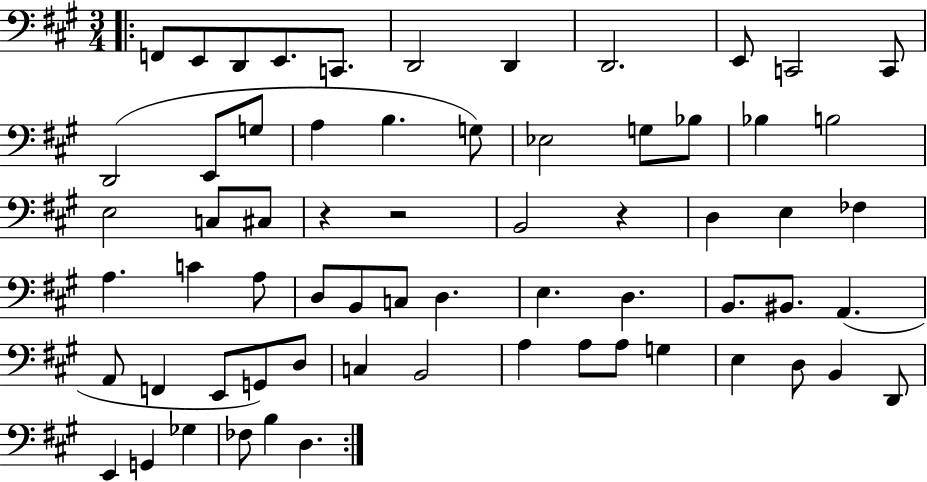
{
  \clef bass
  \numericTimeSignature
  \time 3/4
  \key a \major
  \repeat volta 2 { \bar ".|:" f,8 e,8 d,8 e,8. c,8. | d,2 d,4 | d,2. | e,8 c,2 c,8 | \break d,2( e,8 g8 | a4 b4. g8) | ees2 g8 bes8 | bes4 b2 | \break e2 c8 cis8 | r4 r2 | b,2 r4 | d4 e4 fes4 | \break a4. c'4 a8 | d8 b,8 c8 d4. | e4. d4. | b,8. bis,8. a,4.( | \break a,8 f,4 e,8 g,8) d8 | c4 b,2 | a4 a8 a8 g4 | e4 d8 b,4 d,8 | \break e,4 g,4 ges4 | fes8 b4 d4. | }
}